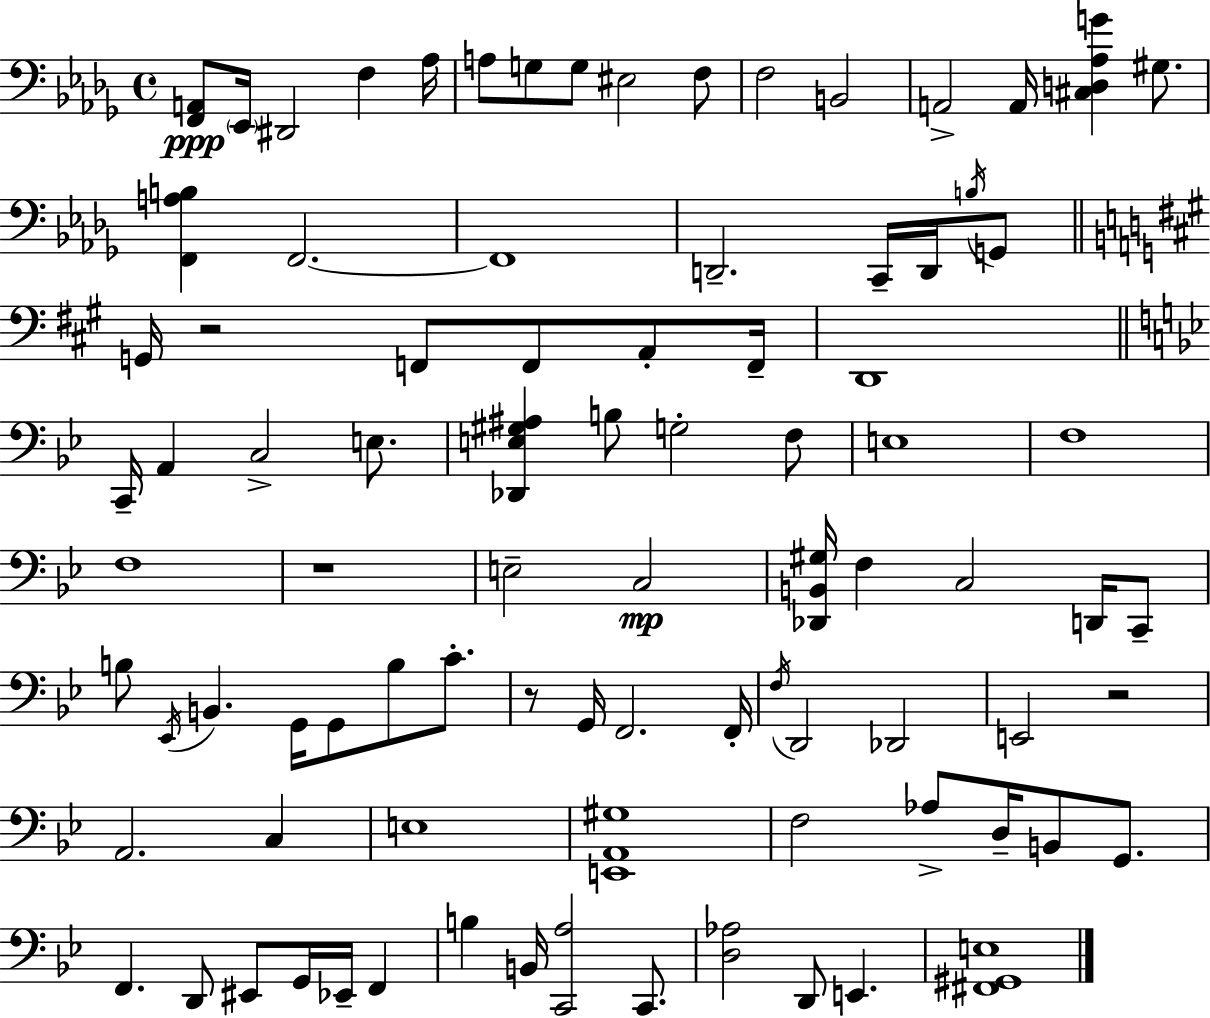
{
  \clef bass
  \time 4/4
  \defaultTimeSignature
  \key bes \minor
  <f, a,>8\ppp \parenthesize ees,16 dis,2 f4 aes16 | a8 g8 g8 eis2 f8 | f2 b,2 | a,2-> a,16 <cis d aes g'>4 gis8. | \break <f, a b>4 f,2.~ | f,1 | d,2.-- c,16-- d,16 \acciaccatura { b16 } g,8 | \bar "||" \break \key a \major g,16 r2 f,8 f,8 a,8-. f,16-- | d,1 | \bar "||" \break \key bes \major c,16-- a,4 c2-> e8. | <des, e gis ais>4 b8 g2-. f8 | e1 | f1 | \break f1 | r1 | e2-- c2\mp | <des, b, gis>16 f4 c2 d,16 c,8-- | \break b8 \acciaccatura { ees,16 } b,4. g,16 g,8 b8 c'8.-. | r8 g,16 f,2. f,16-. | \acciaccatura { f16 } d,2 des,2 | e,2 r2 | \break a,2. c4 | e1 | <e, a, gis>1 | f2 aes8-> d16-- b,8 g,8. | \break f,4. d,8 eis,8 g,16 ees,16-- f,4 | b4 b,16 <c, a>2 c,8. | <d aes>2 d,8 e,4. | <fis, gis, e>1 | \break \bar "|."
}